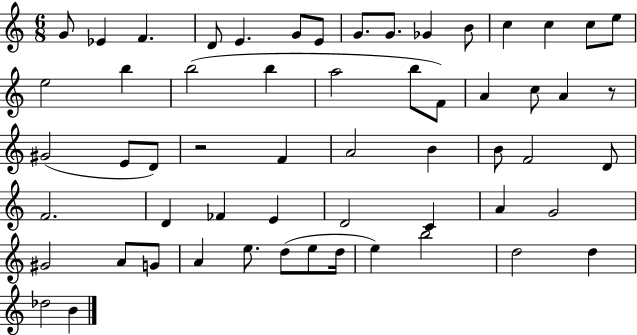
X:1
T:
M:6/8
L:1/8
K:C
G _E2 F3 | D E3 G E | G3/2 G3/2 _G2 B | c2 c2 c e |
e4 b2 | (b4 b2 | a4 b F) | A2 c A2 z |
(^G4 E D) | z4 F2 | A4 B2 | B F4 D |
F6 | D2 _F2 E2 | D4 C2 | A2 G4 |
^G4 A =G | A2 e3/2 (d e d/2 | e2) b4 | d4 d2 |
_d4 B2 |]